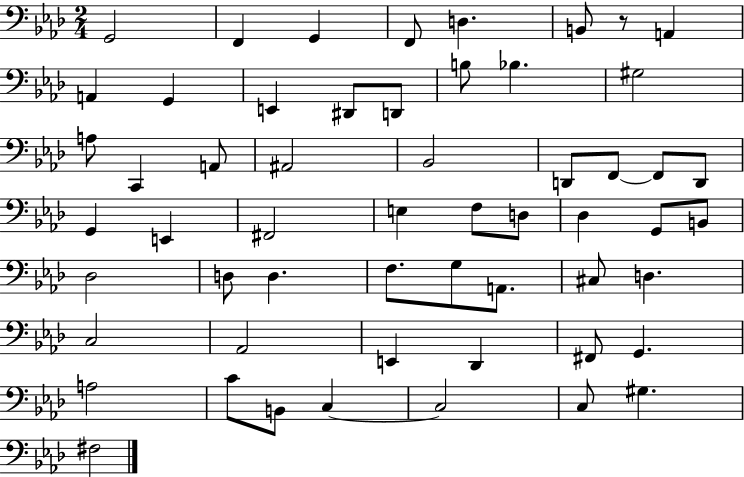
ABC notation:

X:1
T:
M:2/4
L:1/8
K:Ab clef=bass
G,,4 | F,,2 G,,2 | F,, =D,3 | =B,, z =A,,2 |
=A,,2 G,,2 | =E,,2 ^D,, =D,, | =B, _B,3 | ^G,4 |
=A, C,,2 =A,, | ^A,,4 | B,,4 | =D,, F,,- F,, =D,, |
G,,2 =E,,2 | ^F,,4 | =E,2 F, =D, | D,2 G,, =B,, |
D,4 | =D, =D,3 | F,3/2 G, =A,,3/2 | ^C, =D,3 |
C,4 | A,,4 | =E,,2 D,,2 | ^F,, G,,3 |
=A,4 | C =B,, C,2- | C,4 | C, ^G,3 |
^F,4 |]